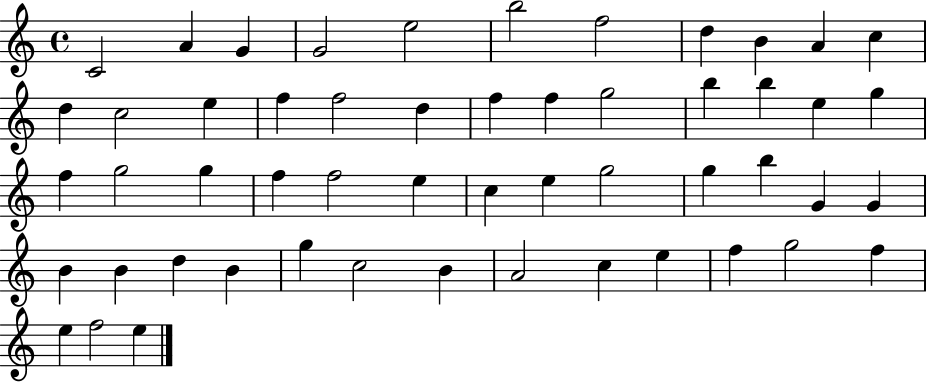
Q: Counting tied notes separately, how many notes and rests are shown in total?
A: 53